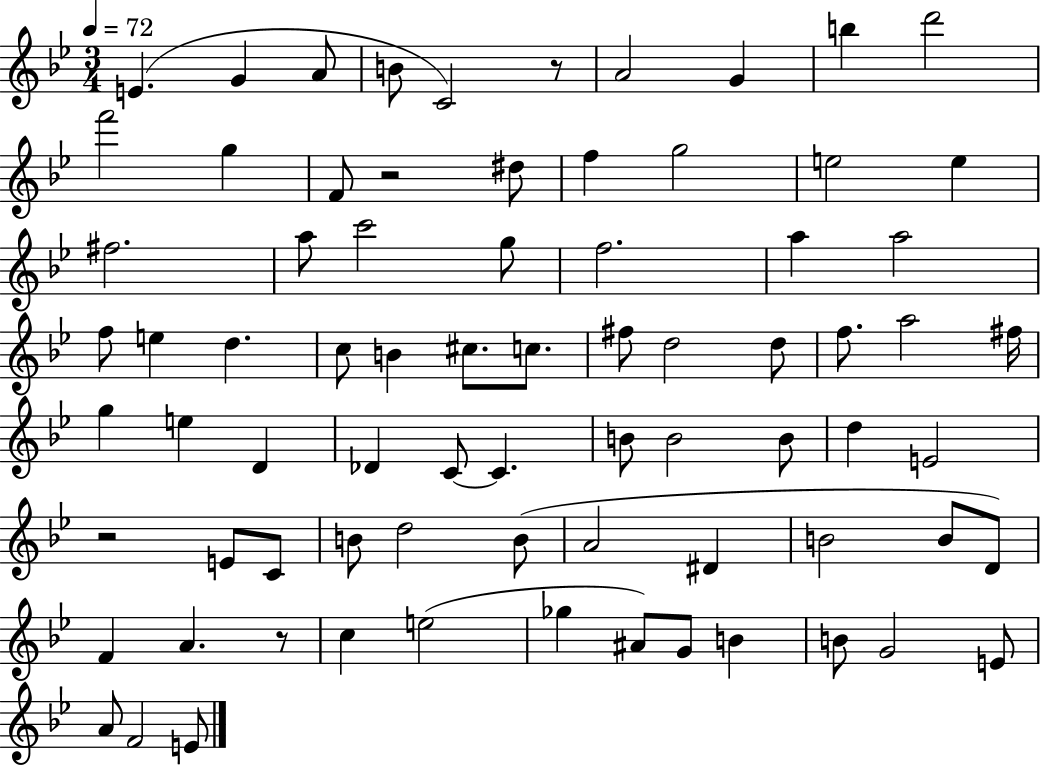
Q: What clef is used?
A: treble